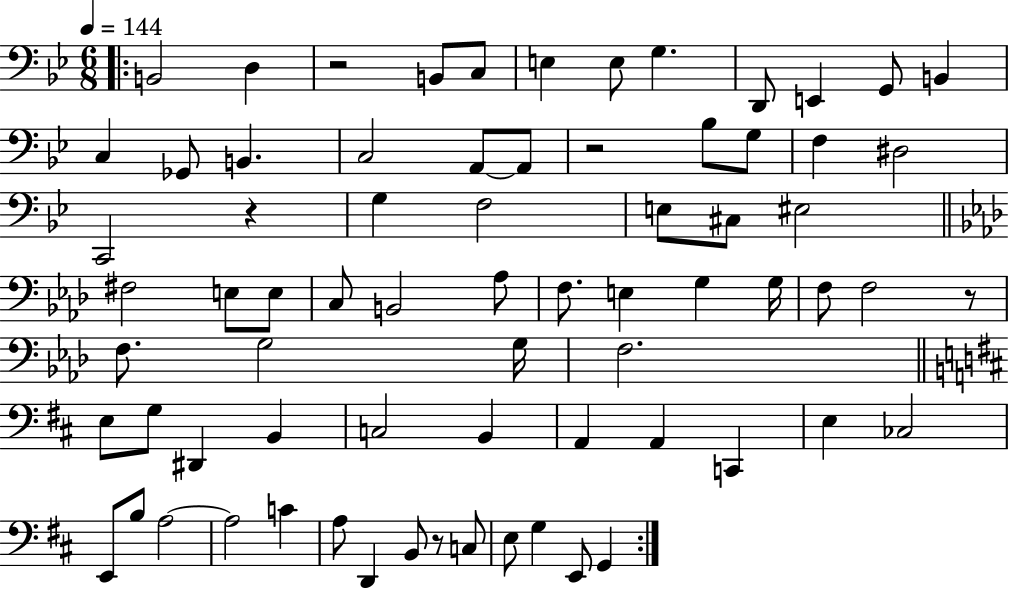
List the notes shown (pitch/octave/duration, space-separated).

B2/h D3/q R/h B2/e C3/e E3/q E3/e G3/q. D2/e E2/q G2/e B2/q C3/q Gb2/e B2/q. C3/h A2/e A2/e R/h Bb3/e G3/e F3/q D#3/h C2/h R/q G3/q F3/h E3/e C#3/e E#3/h F#3/h E3/e E3/e C3/e B2/h Ab3/e F3/e. E3/q G3/q G3/s F3/e F3/h R/e F3/e. G3/h G3/s F3/h. E3/e G3/e D#2/q B2/q C3/h B2/q A2/q A2/q C2/q E3/q Cb3/h E2/e B3/e A3/h A3/h C4/q A3/e D2/q B2/e R/e C3/e E3/e G3/q E2/e G2/q